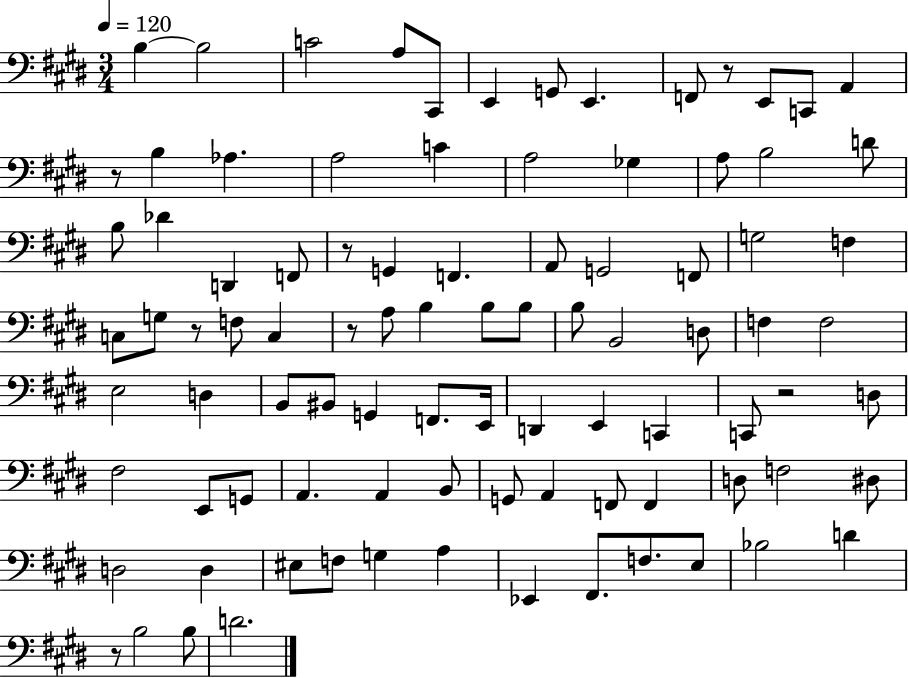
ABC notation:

X:1
T:
M:3/4
L:1/8
Q:1/4=120
K:E clef=bass
B,2- B,4 | =C4 A, ^C,, | E,,2 =G,, E,,3 | =F,, z E,, =C,, A,,2 |
z B,2 _A,3 | A,4 =C2 | A,4 _G,2 | A, B,4 =D |
B, _D2 =D,,2 =F,, | z =G,,2 =F,,3 | A,, =G,,4 =F,, | =G,4 =F,2 |
=C, =G, z =F, =C,2 | z A, B,2 B, B, | B, B,,4 =D, | =F,2 =F,4 |
E,4 =D,2 | B,, ^B,, =G,,2 =F,,3/2 E,,/2 | =D,,2 E,,2 =C,,2 | =C,, z4 =D, |
F,4 E,, =G,, | A,,3 A,,2 B,, | =G,, A,,2 =F,, =F,,2 | =D, =F,4 ^D, |
=D,4 =D,2 | ^E, =F, =G,2 A,2 | _E,,2 F,,3/2 =F,3/2 =E, | _B,4 =D2 |
z B,4 B, | =D6 |]